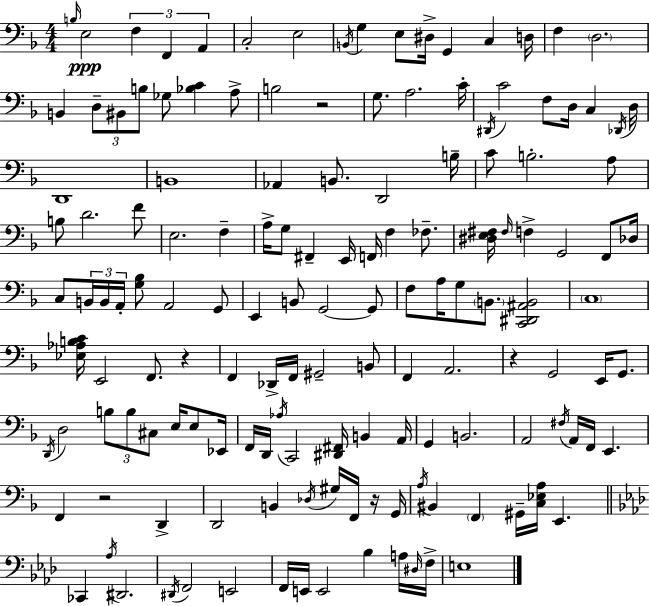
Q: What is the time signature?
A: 4/4